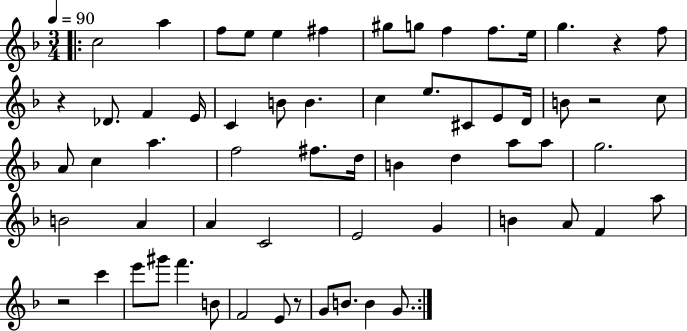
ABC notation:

X:1
T:
M:3/4
L:1/8
Q:1/4=90
K:F
|: c4 a2 | f e e2 ^f2 | ^g =g f2 f3/2 e/2 | g3 z2 f |
z2 _D3/2 F2 E/2 | C2 =B =B3 | c2 e3/2 ^C E D/2 | =B z4 c |
A c2 a3 | f4 ^f3/2 d/2 | =B2 d2 a a | g6 |
=B4 A2 | A2 C4 | E4 G2 | =B2 A F2 a |
z4 c'2 | e' ^g' f'3 =B | F4 E z | G =B3/2 =B2 G3/2 :|